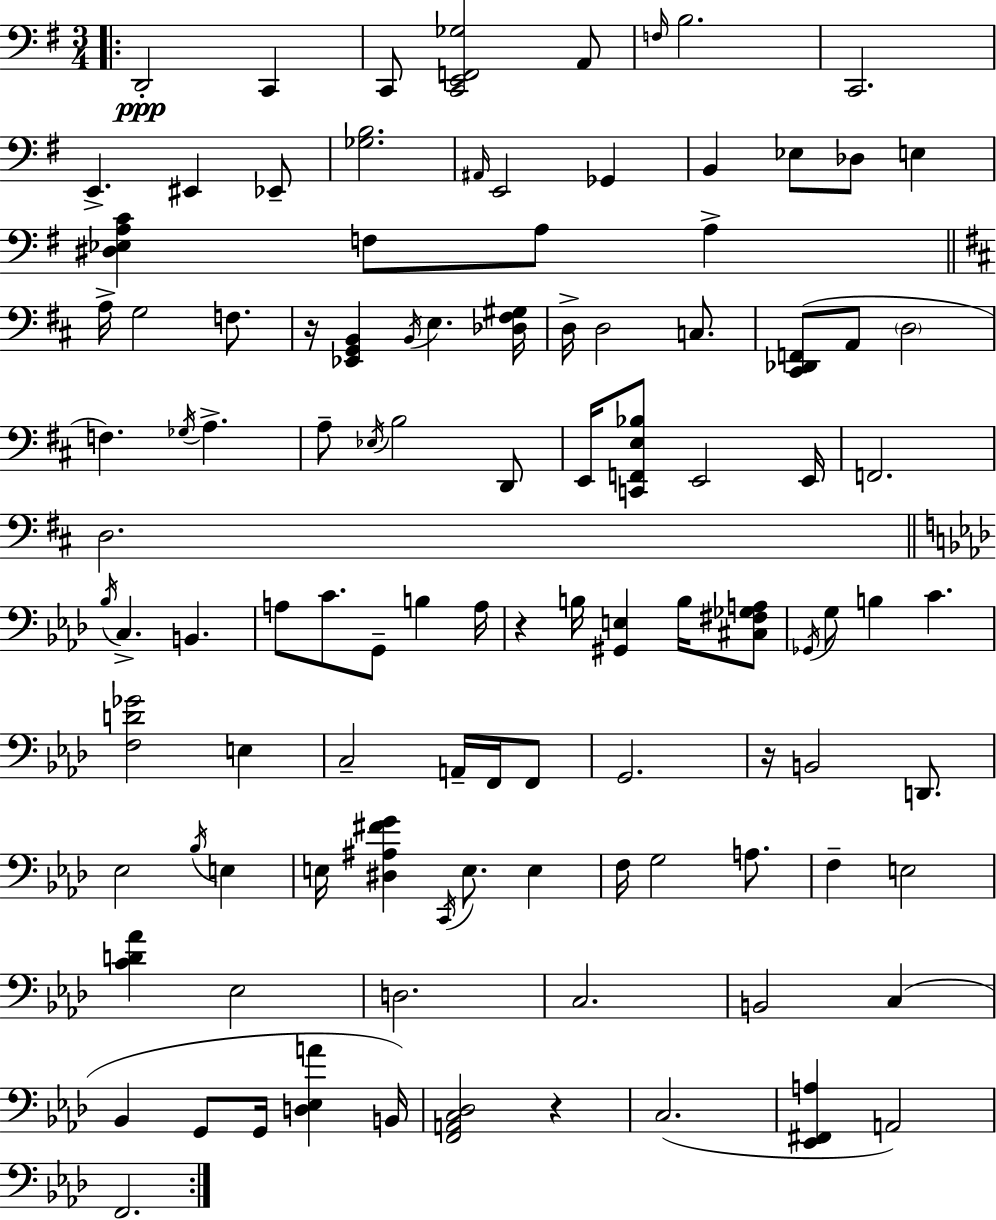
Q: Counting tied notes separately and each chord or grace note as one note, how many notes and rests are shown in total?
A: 107